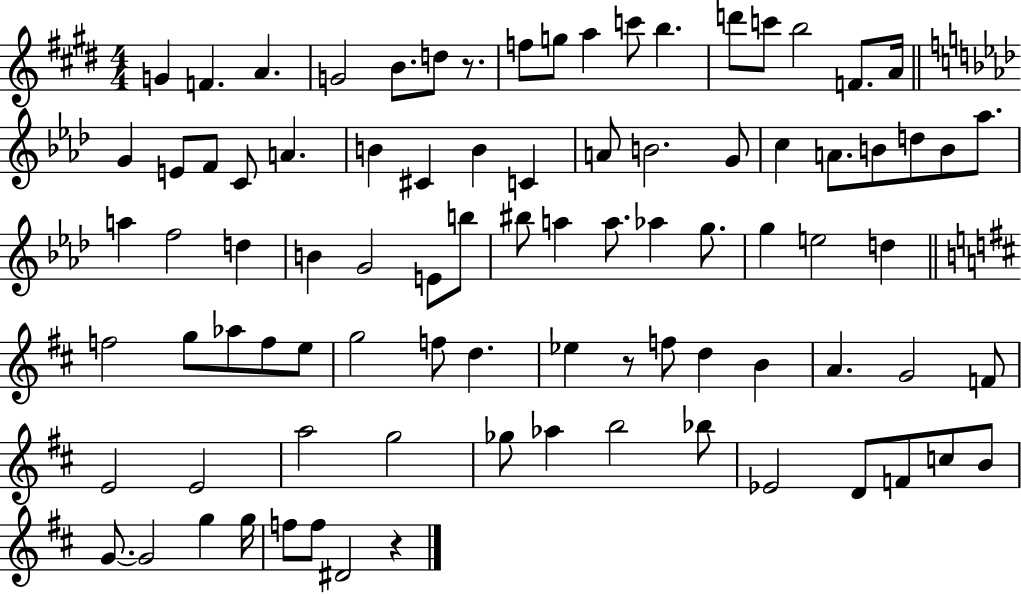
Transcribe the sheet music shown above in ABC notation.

X:1
T:
M:4/4
L:1/8
K:E
=G2 =F3 A3 | =G4 B3/2 =d z3/2 | =f =g a2 =c' b3 | =d' =c' b4 =F3/2 A/2 ||
K:Fm
G2 =E F C =A3 | =B2 ^C2 =B2 =C2 | =A =B6 G | c2 =A3/2 =B =d =B _a3/2 |
=a2 f4 =d2 | =B2 G4 =E =b | ^b =a2 =a3/2 _a2 g3/2 | g2 =e4 =d2 ||
K:D
=f4 g _a =f e | g4 =f d3 | _e2 z =f d2 B2 | A3 G4 =F |
E4 E4 | a4 g4 | _g _a2 b4 _b | _E4 D =F =c B |
G3/2- G4 g2 g/2 | =f =f ^D4 z2 |]